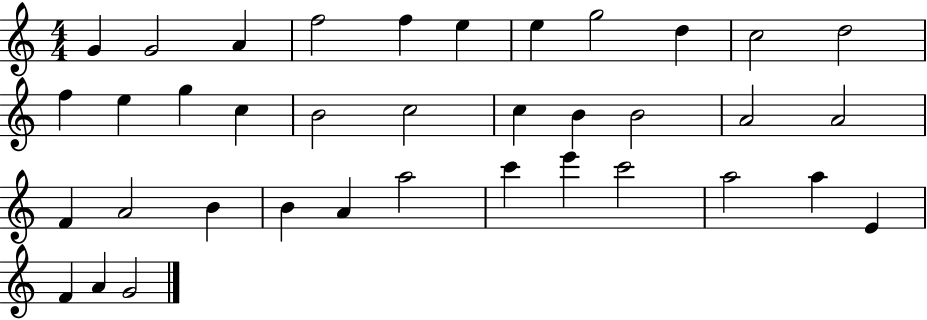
X:1
T:
M:4/4
L:1/8
K:C
G2 G4 A2 | f4 f2 e2 | e2 g4 d2 | c4 d4 |
f2 e2 g2 c2 | B4 c4 | c2 B2 B4 | A4 A4 |
F2 A4 B2 | B2 A2 a4 | c'2 e'2 c'4 | a4 a2 E2 |
F2 A2 G4 |]